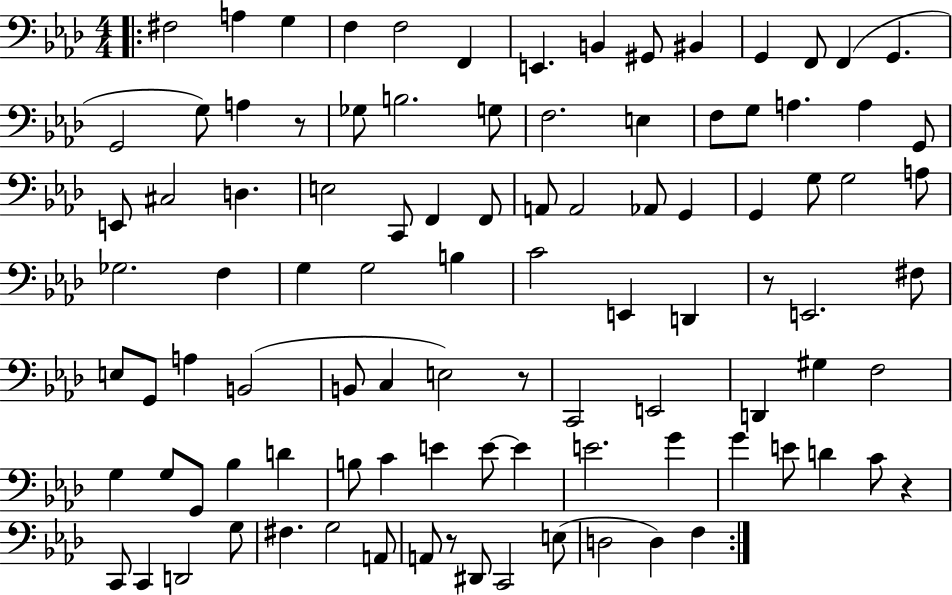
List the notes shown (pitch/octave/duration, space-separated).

F#3/h A3/q G3/q F3/q F3/h F2/q E2/q. B2/q G#2/e B#2/q G2/q F2/e F2/q G2/q. G2/h G3/e A3/q R/e Gb3/e B3/h. G3/e F3/h. E3/q F3/e G3/e A3/q. A3/q G2/e E2/e C#3/h D3/q. E3/h C2/e F2/q F2/e A2/e A2/h Ab2/e G2/q G2/q G3/e G3/h A3/e Gb3/h. F3/q G3/q G3/h B3/q C4/h E2/q D2/q R/e E2/h. F#3/e E3/e G2/e A3/q B2/h B2/e C3/q E3/h R/e C2/h E2/h D2/q G#3/q F3/h G3/q G3/e G2/e Bb3/q D4/q B3/e C4/q E4/q E4/e E4/q E4/h. G4/q G4/q E4/e D4/q C4/e R/q C2/e C2/q D2/h G3/e F#3/q. G3/h A2/e A2/e R/e D#2/e C2/h E3/e D3/h D3/q F3/q